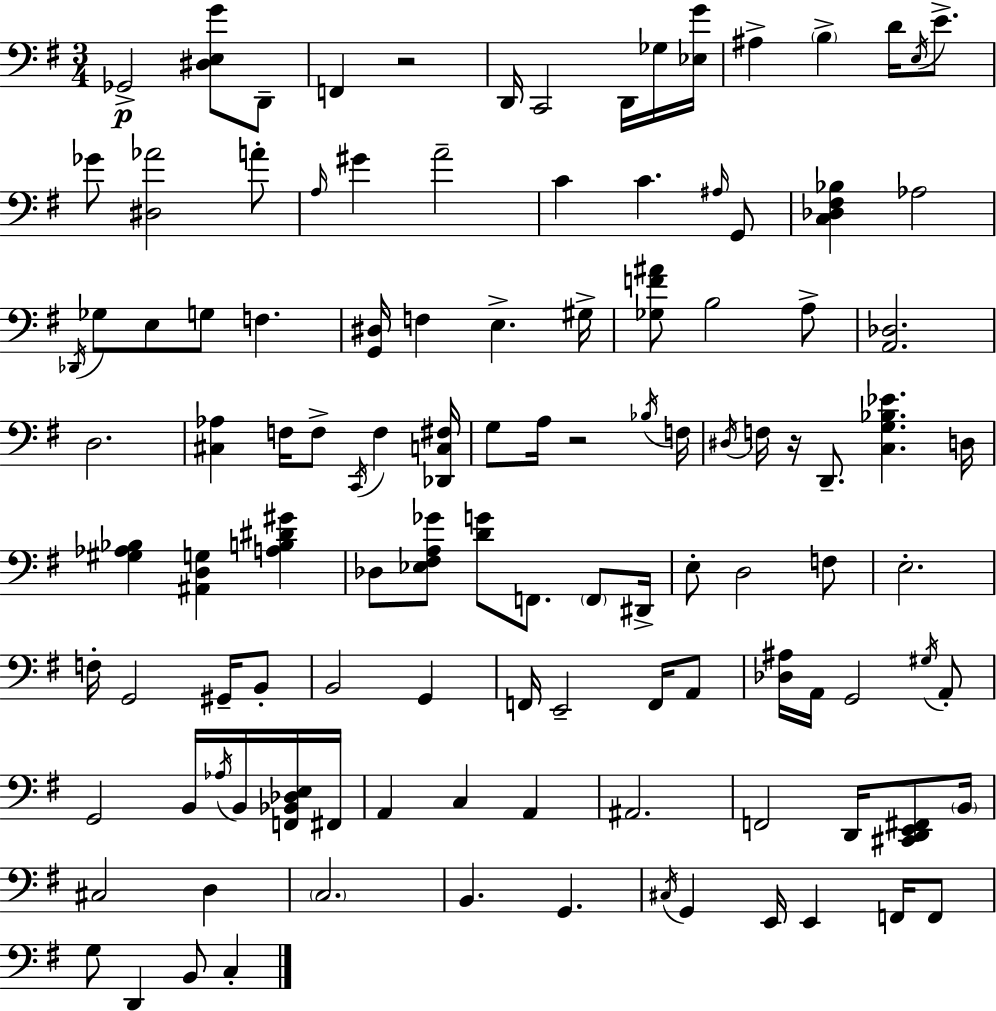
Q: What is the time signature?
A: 3/4